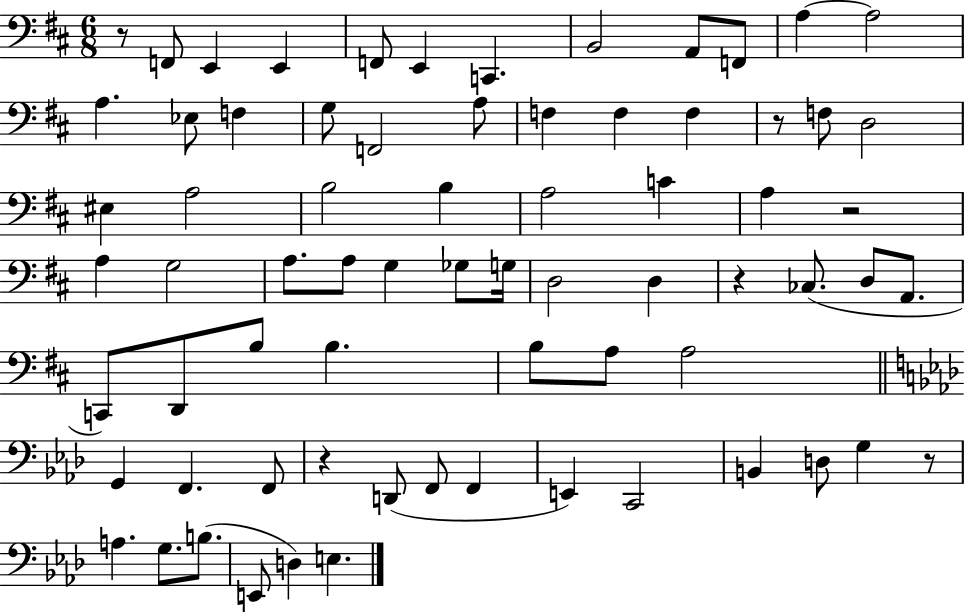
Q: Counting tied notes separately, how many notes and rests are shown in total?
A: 71